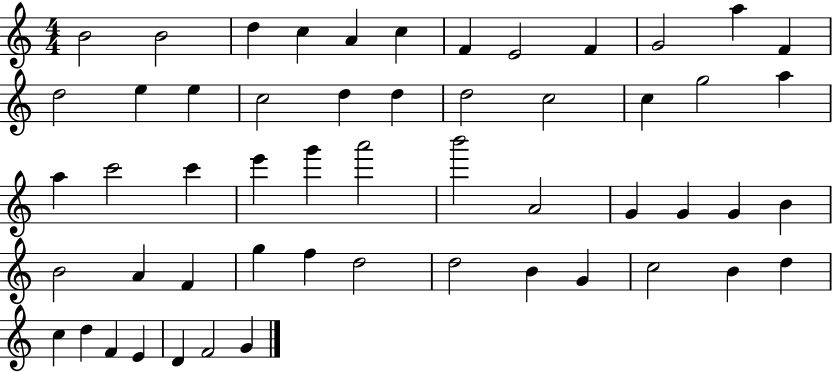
B4/h B4/h D5/q C5/q A4/q C5/q F4/q E4/h F4/q G4/h A5/q F4/q D5/h E5/q E5/q C5/h D5/q D5/q D5/h C5/h C5/q G5/h A5/q A5/q C6/h C6/q E6/q G6/q A6/h B6/h A4/h G4/q G4/q G4/q B4/q B4/h A4/q F4/q G5/q F5/q D5/h D5/h B4/q G4/q C5/h B4/q D5/q C5/q D5/q F4/q E4/q D4/q F4/h G4/q